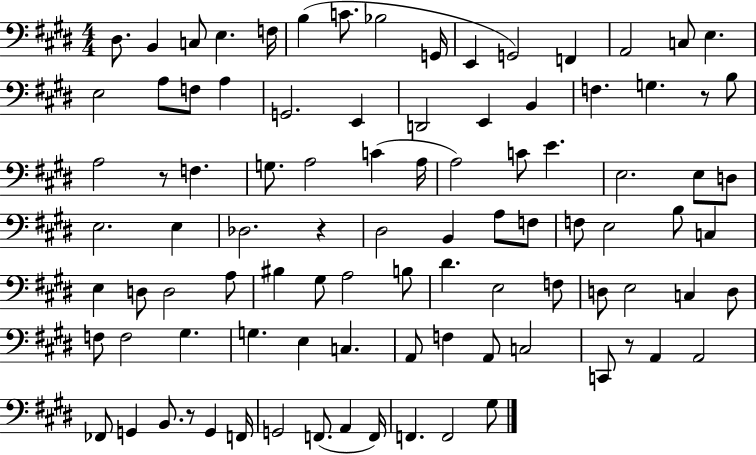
{
  \clef bass
  \numericTimeSignature
  \time 4/4
  \key e \major
  dis8. b,4 c8 e4. f16 | b4( c'8. bes2 g,16 | e,4 g,2) f,4 | a,2 c8 e4. | \break e2 a8 f8 a4 | g,2. e,4 | d,2 e,4 b,4 | f4. g4. r8 b8 | \break a2 r8 f4. | g8. a2 c'4( a16 | a2) c'8 e'4. | e2. e8 d8 | \break e2. e4 | des2. r4 | dis2 b,4 a8 f8 | f8 e2 b8 c4 | \break e4 d8 d2 a8 | bis4 gis8 a2 b8 | dis'4. e2 f8 | d8 e2 c4 d8 | \break f8 f2 gis4. | g4. e4 c4. | a,8 f4 a,8 c2 | c,8 r8 a,4 a,2 | \break fes,8 g,4 b,8. r8 g,4 f,16 | g,2 f,8.( a,4 f,16) | f,4. f,2 gis8 | \bar "|."
}